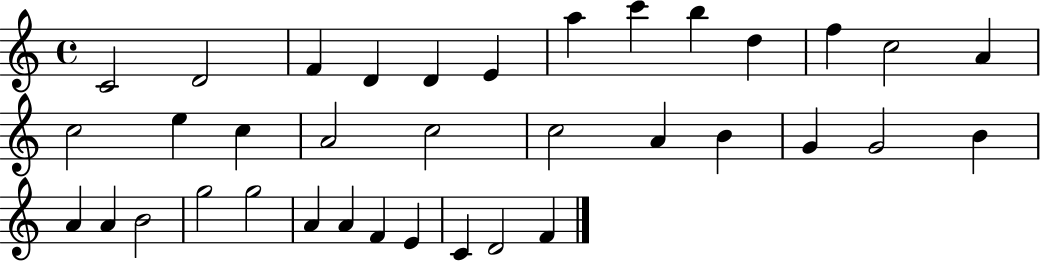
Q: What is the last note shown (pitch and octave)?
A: F4